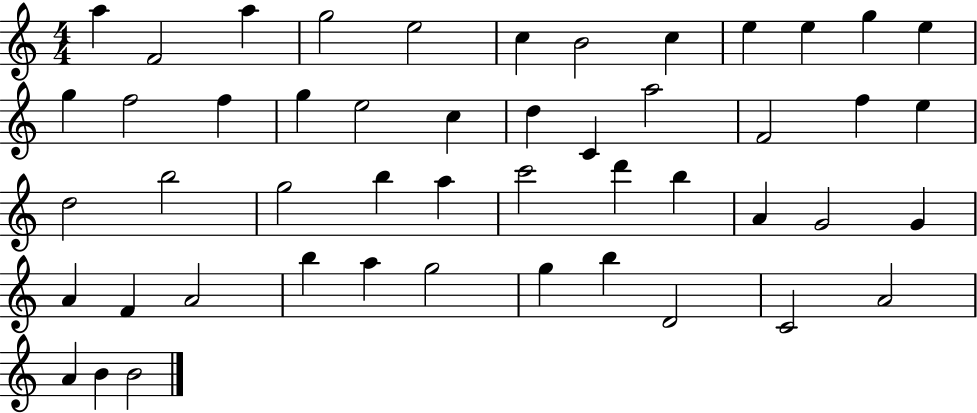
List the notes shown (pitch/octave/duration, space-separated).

A5/q F4/h A5/q G5/h E5/h C5/q B4/h C5/q E5/q E5/q G5/q E5/q G5/q F5/h F5/q G5/q E5/h C5/q D5/q C4/q A5/h F4/h F5/q E5/q D5/h B5/h G5/h B5/q A5/q C6/h D6/q B5/q A4/q G4/h G4/q A4/q F4/q A4/h B5/q A5/q G5/h G5/q B5/q D4/h C4/h A4/h A4/q B4/q B4/h